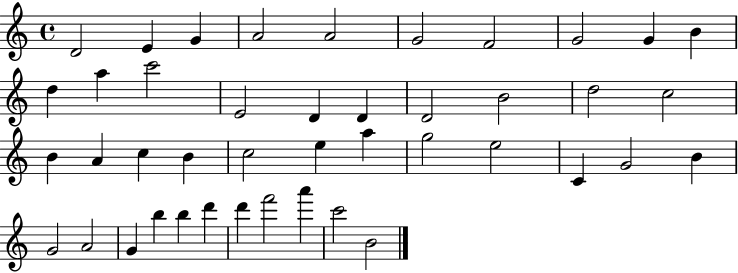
{
  \clef treble
  \time 4/4
  \defaultTimeSignature
  \key c \major
  d'2 e'4 g'4 | a'2 a'2 | g'2 f'2 | g'2 g'4 b'4 | \break d''4 a''4 c'''2 | e'2 d'4 d'4 | d'2 b'2 | d''2 c''2 | \break b'4 a'4 c''4 b'4 | c''2 e''4 a''4 | g''2 e''2 | c'4 g'2 b'4 | \break g'2 a'2 | g'4 b''4 b''4 d'''4 | d'''4 f'''2 a'''4 | c'''2 b'2 | \break \bar "|."
}